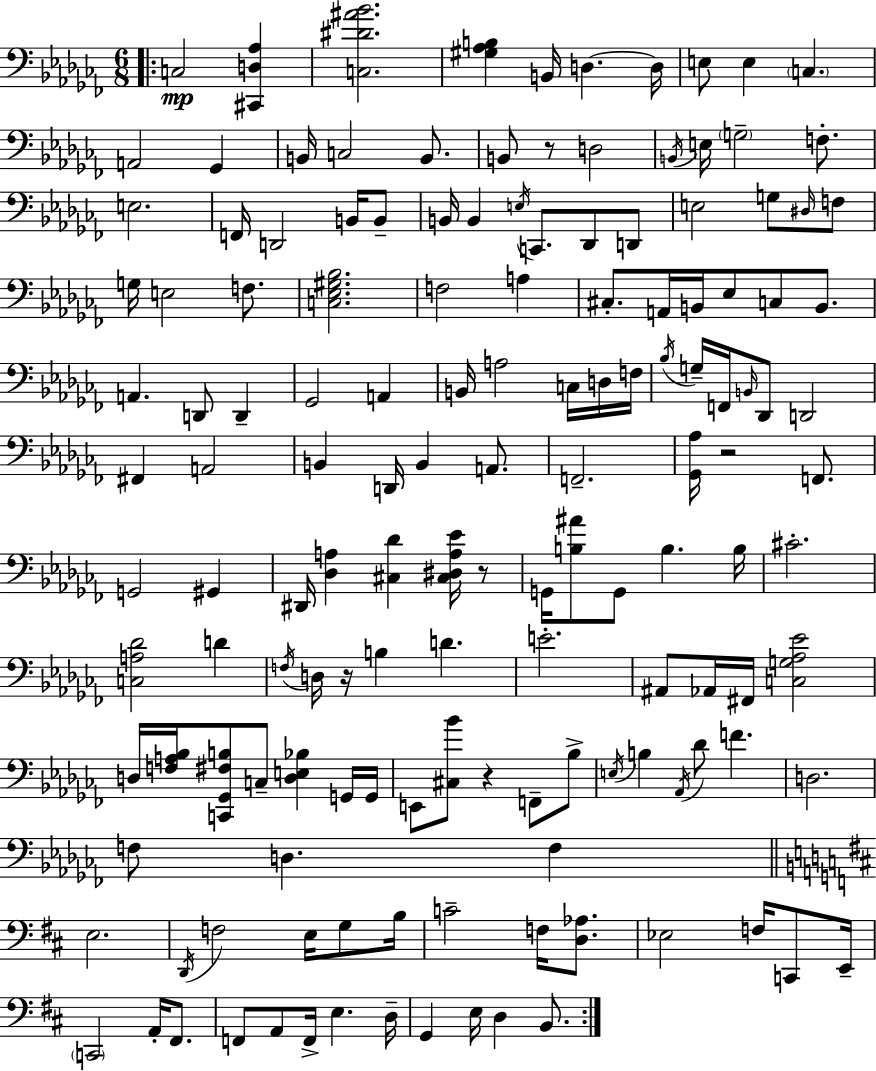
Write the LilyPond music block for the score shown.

{
  \clef bass
  \numericTimeSignature
  \time 6/8
  \key aes \minor
  \repeat volta 2 { \bar ".|:" c2\mp <cis, d aes>4 | <c dis' ais' bes'>2. | <gis aes b>4 b,16 d4.~ d16 | e8 e4 \parenthesize c4. | \break a,2 ges,4 | b,16 c2 b,8. | b,8 r8 d2 | \acciaccatura { b,16 } e16 \parenthesize g2-- f8.-. | \break e2. | f,16 d,2 b,16 b,8-- | b,16 b,4 \acciaccatura { e16 } c,8. des,8 d,8 | e2 g8 \grace { dis16 } f8 | \break g16 e2 f8. | <c ees gis bes>2. | f2 a4 | cis8.-. a,16 b,16 ees8 c8 b,8. | \break a,4. d,8 d,4-- | ges,2 a,4 | b,16 a2 c16 d16 f16 | \acciaccatura { bes16 } g16-- f,16 \grace { b,16 } des,8 d,2 | \break fis,4 a,2 | b,4 d,16 b,4 a,8. | f,2.-- | <ges, aes>16 r2 f,8. | \break g,2 gis,4 | dis,16 <des a>4 <cis des'>4 <cis dis a ees'>16 r8 | g,16 <b ais'>8 g,8 b4. b16 | cis'2.-. | \break <c a des'>2 d'4 | \acciaccatura { f16 } d16 r16 b4 d'4. | e'2.-. | ais,8 aes,16 fis,16 <c g aes ees'>2 | \break d16 <f a bes>16 <c, ges, fis b>8 c8-- <d e bes>4 g,16 g,16 | e,8 <cis bes'>8 r4 f,8-- bes8-> | \acciaccatura { e16 } b4 \acciaccatura { aes,16 } des'8 f'4. | d2. | \break f8 d4. f4 | \bar "||" \break \key b \minor e2. | \acciaccatura { d,16 } f2 e16 g8 b16 | c'2-- f16 <d aes>8. | ees2 f16 c,8 e,16-- | \break \parenthesize c,2 a,16-. fis,8. | f,8 a,8 f,16-> e4. d16-- | g,4 e16 d4 b,8. | }
}